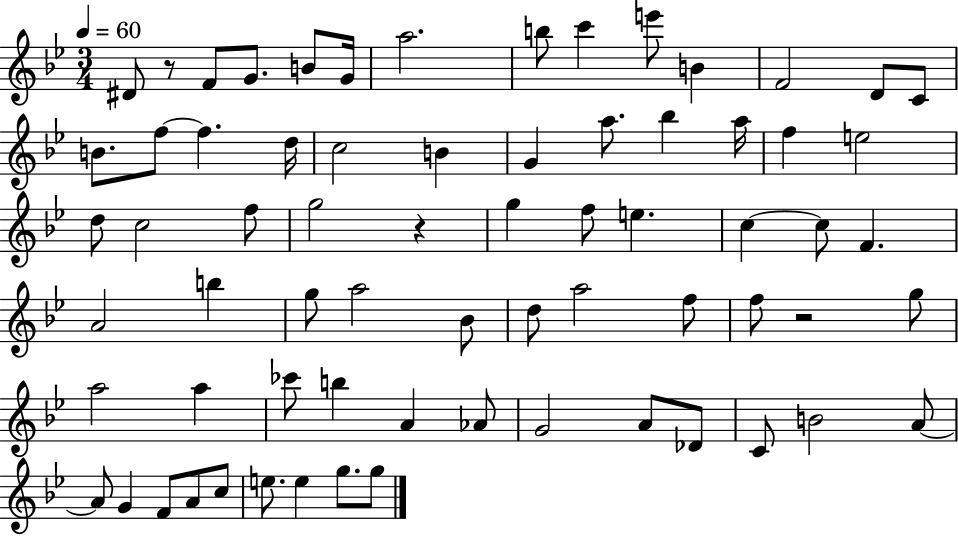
X:1
T:
M:3/4
L:1/8
Q:1/4=60
K:Bb
^D z F G3/2 =B G/2 | a6 | =b c'2 =e' =B2 | F4 D C |
=B3/2 f- f3 d/2 | c4 =B2 | G2 a3/2 b2 a/2 | f2 =e4 |
d c4 f | g4 z2 | g2 f =e3 | c2- c F3 |
A4 =b2 | g a4 B | d a4 f | f z4 g |
a4 a2 | _c' =b2 A2 _A | G4 A _D | C =B4 A- |
A G2 F A c | =e3/2 =e2 g3/2 g |]